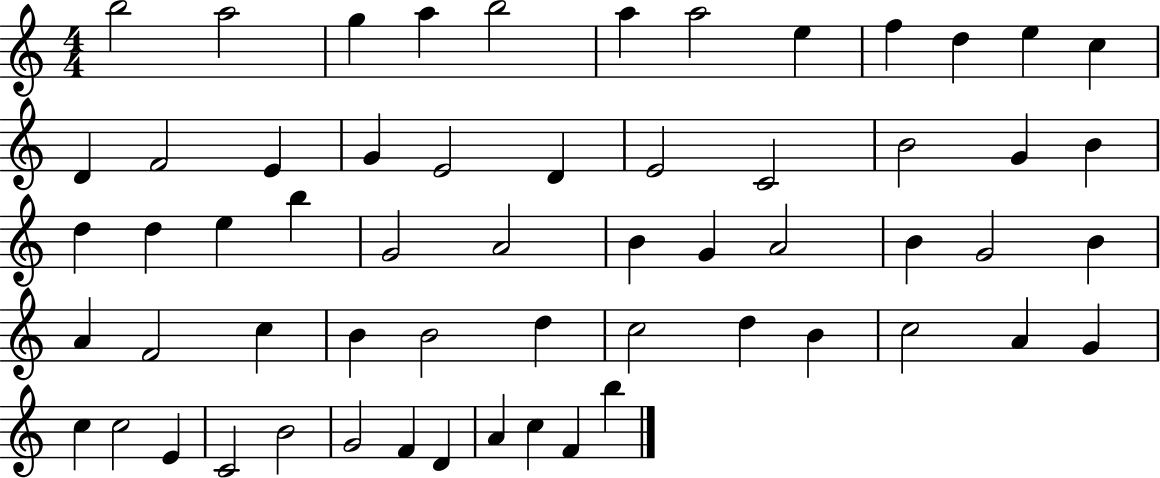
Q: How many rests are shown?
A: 0